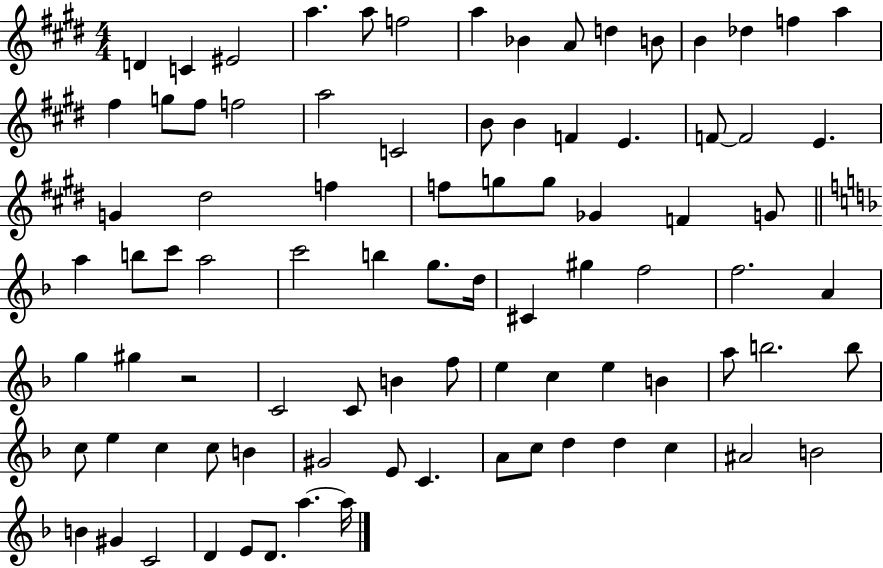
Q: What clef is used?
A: treble